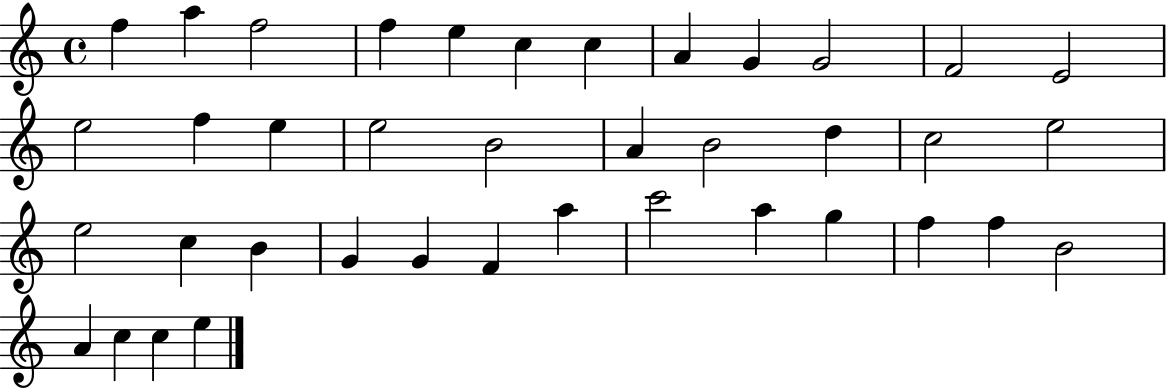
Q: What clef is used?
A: treble